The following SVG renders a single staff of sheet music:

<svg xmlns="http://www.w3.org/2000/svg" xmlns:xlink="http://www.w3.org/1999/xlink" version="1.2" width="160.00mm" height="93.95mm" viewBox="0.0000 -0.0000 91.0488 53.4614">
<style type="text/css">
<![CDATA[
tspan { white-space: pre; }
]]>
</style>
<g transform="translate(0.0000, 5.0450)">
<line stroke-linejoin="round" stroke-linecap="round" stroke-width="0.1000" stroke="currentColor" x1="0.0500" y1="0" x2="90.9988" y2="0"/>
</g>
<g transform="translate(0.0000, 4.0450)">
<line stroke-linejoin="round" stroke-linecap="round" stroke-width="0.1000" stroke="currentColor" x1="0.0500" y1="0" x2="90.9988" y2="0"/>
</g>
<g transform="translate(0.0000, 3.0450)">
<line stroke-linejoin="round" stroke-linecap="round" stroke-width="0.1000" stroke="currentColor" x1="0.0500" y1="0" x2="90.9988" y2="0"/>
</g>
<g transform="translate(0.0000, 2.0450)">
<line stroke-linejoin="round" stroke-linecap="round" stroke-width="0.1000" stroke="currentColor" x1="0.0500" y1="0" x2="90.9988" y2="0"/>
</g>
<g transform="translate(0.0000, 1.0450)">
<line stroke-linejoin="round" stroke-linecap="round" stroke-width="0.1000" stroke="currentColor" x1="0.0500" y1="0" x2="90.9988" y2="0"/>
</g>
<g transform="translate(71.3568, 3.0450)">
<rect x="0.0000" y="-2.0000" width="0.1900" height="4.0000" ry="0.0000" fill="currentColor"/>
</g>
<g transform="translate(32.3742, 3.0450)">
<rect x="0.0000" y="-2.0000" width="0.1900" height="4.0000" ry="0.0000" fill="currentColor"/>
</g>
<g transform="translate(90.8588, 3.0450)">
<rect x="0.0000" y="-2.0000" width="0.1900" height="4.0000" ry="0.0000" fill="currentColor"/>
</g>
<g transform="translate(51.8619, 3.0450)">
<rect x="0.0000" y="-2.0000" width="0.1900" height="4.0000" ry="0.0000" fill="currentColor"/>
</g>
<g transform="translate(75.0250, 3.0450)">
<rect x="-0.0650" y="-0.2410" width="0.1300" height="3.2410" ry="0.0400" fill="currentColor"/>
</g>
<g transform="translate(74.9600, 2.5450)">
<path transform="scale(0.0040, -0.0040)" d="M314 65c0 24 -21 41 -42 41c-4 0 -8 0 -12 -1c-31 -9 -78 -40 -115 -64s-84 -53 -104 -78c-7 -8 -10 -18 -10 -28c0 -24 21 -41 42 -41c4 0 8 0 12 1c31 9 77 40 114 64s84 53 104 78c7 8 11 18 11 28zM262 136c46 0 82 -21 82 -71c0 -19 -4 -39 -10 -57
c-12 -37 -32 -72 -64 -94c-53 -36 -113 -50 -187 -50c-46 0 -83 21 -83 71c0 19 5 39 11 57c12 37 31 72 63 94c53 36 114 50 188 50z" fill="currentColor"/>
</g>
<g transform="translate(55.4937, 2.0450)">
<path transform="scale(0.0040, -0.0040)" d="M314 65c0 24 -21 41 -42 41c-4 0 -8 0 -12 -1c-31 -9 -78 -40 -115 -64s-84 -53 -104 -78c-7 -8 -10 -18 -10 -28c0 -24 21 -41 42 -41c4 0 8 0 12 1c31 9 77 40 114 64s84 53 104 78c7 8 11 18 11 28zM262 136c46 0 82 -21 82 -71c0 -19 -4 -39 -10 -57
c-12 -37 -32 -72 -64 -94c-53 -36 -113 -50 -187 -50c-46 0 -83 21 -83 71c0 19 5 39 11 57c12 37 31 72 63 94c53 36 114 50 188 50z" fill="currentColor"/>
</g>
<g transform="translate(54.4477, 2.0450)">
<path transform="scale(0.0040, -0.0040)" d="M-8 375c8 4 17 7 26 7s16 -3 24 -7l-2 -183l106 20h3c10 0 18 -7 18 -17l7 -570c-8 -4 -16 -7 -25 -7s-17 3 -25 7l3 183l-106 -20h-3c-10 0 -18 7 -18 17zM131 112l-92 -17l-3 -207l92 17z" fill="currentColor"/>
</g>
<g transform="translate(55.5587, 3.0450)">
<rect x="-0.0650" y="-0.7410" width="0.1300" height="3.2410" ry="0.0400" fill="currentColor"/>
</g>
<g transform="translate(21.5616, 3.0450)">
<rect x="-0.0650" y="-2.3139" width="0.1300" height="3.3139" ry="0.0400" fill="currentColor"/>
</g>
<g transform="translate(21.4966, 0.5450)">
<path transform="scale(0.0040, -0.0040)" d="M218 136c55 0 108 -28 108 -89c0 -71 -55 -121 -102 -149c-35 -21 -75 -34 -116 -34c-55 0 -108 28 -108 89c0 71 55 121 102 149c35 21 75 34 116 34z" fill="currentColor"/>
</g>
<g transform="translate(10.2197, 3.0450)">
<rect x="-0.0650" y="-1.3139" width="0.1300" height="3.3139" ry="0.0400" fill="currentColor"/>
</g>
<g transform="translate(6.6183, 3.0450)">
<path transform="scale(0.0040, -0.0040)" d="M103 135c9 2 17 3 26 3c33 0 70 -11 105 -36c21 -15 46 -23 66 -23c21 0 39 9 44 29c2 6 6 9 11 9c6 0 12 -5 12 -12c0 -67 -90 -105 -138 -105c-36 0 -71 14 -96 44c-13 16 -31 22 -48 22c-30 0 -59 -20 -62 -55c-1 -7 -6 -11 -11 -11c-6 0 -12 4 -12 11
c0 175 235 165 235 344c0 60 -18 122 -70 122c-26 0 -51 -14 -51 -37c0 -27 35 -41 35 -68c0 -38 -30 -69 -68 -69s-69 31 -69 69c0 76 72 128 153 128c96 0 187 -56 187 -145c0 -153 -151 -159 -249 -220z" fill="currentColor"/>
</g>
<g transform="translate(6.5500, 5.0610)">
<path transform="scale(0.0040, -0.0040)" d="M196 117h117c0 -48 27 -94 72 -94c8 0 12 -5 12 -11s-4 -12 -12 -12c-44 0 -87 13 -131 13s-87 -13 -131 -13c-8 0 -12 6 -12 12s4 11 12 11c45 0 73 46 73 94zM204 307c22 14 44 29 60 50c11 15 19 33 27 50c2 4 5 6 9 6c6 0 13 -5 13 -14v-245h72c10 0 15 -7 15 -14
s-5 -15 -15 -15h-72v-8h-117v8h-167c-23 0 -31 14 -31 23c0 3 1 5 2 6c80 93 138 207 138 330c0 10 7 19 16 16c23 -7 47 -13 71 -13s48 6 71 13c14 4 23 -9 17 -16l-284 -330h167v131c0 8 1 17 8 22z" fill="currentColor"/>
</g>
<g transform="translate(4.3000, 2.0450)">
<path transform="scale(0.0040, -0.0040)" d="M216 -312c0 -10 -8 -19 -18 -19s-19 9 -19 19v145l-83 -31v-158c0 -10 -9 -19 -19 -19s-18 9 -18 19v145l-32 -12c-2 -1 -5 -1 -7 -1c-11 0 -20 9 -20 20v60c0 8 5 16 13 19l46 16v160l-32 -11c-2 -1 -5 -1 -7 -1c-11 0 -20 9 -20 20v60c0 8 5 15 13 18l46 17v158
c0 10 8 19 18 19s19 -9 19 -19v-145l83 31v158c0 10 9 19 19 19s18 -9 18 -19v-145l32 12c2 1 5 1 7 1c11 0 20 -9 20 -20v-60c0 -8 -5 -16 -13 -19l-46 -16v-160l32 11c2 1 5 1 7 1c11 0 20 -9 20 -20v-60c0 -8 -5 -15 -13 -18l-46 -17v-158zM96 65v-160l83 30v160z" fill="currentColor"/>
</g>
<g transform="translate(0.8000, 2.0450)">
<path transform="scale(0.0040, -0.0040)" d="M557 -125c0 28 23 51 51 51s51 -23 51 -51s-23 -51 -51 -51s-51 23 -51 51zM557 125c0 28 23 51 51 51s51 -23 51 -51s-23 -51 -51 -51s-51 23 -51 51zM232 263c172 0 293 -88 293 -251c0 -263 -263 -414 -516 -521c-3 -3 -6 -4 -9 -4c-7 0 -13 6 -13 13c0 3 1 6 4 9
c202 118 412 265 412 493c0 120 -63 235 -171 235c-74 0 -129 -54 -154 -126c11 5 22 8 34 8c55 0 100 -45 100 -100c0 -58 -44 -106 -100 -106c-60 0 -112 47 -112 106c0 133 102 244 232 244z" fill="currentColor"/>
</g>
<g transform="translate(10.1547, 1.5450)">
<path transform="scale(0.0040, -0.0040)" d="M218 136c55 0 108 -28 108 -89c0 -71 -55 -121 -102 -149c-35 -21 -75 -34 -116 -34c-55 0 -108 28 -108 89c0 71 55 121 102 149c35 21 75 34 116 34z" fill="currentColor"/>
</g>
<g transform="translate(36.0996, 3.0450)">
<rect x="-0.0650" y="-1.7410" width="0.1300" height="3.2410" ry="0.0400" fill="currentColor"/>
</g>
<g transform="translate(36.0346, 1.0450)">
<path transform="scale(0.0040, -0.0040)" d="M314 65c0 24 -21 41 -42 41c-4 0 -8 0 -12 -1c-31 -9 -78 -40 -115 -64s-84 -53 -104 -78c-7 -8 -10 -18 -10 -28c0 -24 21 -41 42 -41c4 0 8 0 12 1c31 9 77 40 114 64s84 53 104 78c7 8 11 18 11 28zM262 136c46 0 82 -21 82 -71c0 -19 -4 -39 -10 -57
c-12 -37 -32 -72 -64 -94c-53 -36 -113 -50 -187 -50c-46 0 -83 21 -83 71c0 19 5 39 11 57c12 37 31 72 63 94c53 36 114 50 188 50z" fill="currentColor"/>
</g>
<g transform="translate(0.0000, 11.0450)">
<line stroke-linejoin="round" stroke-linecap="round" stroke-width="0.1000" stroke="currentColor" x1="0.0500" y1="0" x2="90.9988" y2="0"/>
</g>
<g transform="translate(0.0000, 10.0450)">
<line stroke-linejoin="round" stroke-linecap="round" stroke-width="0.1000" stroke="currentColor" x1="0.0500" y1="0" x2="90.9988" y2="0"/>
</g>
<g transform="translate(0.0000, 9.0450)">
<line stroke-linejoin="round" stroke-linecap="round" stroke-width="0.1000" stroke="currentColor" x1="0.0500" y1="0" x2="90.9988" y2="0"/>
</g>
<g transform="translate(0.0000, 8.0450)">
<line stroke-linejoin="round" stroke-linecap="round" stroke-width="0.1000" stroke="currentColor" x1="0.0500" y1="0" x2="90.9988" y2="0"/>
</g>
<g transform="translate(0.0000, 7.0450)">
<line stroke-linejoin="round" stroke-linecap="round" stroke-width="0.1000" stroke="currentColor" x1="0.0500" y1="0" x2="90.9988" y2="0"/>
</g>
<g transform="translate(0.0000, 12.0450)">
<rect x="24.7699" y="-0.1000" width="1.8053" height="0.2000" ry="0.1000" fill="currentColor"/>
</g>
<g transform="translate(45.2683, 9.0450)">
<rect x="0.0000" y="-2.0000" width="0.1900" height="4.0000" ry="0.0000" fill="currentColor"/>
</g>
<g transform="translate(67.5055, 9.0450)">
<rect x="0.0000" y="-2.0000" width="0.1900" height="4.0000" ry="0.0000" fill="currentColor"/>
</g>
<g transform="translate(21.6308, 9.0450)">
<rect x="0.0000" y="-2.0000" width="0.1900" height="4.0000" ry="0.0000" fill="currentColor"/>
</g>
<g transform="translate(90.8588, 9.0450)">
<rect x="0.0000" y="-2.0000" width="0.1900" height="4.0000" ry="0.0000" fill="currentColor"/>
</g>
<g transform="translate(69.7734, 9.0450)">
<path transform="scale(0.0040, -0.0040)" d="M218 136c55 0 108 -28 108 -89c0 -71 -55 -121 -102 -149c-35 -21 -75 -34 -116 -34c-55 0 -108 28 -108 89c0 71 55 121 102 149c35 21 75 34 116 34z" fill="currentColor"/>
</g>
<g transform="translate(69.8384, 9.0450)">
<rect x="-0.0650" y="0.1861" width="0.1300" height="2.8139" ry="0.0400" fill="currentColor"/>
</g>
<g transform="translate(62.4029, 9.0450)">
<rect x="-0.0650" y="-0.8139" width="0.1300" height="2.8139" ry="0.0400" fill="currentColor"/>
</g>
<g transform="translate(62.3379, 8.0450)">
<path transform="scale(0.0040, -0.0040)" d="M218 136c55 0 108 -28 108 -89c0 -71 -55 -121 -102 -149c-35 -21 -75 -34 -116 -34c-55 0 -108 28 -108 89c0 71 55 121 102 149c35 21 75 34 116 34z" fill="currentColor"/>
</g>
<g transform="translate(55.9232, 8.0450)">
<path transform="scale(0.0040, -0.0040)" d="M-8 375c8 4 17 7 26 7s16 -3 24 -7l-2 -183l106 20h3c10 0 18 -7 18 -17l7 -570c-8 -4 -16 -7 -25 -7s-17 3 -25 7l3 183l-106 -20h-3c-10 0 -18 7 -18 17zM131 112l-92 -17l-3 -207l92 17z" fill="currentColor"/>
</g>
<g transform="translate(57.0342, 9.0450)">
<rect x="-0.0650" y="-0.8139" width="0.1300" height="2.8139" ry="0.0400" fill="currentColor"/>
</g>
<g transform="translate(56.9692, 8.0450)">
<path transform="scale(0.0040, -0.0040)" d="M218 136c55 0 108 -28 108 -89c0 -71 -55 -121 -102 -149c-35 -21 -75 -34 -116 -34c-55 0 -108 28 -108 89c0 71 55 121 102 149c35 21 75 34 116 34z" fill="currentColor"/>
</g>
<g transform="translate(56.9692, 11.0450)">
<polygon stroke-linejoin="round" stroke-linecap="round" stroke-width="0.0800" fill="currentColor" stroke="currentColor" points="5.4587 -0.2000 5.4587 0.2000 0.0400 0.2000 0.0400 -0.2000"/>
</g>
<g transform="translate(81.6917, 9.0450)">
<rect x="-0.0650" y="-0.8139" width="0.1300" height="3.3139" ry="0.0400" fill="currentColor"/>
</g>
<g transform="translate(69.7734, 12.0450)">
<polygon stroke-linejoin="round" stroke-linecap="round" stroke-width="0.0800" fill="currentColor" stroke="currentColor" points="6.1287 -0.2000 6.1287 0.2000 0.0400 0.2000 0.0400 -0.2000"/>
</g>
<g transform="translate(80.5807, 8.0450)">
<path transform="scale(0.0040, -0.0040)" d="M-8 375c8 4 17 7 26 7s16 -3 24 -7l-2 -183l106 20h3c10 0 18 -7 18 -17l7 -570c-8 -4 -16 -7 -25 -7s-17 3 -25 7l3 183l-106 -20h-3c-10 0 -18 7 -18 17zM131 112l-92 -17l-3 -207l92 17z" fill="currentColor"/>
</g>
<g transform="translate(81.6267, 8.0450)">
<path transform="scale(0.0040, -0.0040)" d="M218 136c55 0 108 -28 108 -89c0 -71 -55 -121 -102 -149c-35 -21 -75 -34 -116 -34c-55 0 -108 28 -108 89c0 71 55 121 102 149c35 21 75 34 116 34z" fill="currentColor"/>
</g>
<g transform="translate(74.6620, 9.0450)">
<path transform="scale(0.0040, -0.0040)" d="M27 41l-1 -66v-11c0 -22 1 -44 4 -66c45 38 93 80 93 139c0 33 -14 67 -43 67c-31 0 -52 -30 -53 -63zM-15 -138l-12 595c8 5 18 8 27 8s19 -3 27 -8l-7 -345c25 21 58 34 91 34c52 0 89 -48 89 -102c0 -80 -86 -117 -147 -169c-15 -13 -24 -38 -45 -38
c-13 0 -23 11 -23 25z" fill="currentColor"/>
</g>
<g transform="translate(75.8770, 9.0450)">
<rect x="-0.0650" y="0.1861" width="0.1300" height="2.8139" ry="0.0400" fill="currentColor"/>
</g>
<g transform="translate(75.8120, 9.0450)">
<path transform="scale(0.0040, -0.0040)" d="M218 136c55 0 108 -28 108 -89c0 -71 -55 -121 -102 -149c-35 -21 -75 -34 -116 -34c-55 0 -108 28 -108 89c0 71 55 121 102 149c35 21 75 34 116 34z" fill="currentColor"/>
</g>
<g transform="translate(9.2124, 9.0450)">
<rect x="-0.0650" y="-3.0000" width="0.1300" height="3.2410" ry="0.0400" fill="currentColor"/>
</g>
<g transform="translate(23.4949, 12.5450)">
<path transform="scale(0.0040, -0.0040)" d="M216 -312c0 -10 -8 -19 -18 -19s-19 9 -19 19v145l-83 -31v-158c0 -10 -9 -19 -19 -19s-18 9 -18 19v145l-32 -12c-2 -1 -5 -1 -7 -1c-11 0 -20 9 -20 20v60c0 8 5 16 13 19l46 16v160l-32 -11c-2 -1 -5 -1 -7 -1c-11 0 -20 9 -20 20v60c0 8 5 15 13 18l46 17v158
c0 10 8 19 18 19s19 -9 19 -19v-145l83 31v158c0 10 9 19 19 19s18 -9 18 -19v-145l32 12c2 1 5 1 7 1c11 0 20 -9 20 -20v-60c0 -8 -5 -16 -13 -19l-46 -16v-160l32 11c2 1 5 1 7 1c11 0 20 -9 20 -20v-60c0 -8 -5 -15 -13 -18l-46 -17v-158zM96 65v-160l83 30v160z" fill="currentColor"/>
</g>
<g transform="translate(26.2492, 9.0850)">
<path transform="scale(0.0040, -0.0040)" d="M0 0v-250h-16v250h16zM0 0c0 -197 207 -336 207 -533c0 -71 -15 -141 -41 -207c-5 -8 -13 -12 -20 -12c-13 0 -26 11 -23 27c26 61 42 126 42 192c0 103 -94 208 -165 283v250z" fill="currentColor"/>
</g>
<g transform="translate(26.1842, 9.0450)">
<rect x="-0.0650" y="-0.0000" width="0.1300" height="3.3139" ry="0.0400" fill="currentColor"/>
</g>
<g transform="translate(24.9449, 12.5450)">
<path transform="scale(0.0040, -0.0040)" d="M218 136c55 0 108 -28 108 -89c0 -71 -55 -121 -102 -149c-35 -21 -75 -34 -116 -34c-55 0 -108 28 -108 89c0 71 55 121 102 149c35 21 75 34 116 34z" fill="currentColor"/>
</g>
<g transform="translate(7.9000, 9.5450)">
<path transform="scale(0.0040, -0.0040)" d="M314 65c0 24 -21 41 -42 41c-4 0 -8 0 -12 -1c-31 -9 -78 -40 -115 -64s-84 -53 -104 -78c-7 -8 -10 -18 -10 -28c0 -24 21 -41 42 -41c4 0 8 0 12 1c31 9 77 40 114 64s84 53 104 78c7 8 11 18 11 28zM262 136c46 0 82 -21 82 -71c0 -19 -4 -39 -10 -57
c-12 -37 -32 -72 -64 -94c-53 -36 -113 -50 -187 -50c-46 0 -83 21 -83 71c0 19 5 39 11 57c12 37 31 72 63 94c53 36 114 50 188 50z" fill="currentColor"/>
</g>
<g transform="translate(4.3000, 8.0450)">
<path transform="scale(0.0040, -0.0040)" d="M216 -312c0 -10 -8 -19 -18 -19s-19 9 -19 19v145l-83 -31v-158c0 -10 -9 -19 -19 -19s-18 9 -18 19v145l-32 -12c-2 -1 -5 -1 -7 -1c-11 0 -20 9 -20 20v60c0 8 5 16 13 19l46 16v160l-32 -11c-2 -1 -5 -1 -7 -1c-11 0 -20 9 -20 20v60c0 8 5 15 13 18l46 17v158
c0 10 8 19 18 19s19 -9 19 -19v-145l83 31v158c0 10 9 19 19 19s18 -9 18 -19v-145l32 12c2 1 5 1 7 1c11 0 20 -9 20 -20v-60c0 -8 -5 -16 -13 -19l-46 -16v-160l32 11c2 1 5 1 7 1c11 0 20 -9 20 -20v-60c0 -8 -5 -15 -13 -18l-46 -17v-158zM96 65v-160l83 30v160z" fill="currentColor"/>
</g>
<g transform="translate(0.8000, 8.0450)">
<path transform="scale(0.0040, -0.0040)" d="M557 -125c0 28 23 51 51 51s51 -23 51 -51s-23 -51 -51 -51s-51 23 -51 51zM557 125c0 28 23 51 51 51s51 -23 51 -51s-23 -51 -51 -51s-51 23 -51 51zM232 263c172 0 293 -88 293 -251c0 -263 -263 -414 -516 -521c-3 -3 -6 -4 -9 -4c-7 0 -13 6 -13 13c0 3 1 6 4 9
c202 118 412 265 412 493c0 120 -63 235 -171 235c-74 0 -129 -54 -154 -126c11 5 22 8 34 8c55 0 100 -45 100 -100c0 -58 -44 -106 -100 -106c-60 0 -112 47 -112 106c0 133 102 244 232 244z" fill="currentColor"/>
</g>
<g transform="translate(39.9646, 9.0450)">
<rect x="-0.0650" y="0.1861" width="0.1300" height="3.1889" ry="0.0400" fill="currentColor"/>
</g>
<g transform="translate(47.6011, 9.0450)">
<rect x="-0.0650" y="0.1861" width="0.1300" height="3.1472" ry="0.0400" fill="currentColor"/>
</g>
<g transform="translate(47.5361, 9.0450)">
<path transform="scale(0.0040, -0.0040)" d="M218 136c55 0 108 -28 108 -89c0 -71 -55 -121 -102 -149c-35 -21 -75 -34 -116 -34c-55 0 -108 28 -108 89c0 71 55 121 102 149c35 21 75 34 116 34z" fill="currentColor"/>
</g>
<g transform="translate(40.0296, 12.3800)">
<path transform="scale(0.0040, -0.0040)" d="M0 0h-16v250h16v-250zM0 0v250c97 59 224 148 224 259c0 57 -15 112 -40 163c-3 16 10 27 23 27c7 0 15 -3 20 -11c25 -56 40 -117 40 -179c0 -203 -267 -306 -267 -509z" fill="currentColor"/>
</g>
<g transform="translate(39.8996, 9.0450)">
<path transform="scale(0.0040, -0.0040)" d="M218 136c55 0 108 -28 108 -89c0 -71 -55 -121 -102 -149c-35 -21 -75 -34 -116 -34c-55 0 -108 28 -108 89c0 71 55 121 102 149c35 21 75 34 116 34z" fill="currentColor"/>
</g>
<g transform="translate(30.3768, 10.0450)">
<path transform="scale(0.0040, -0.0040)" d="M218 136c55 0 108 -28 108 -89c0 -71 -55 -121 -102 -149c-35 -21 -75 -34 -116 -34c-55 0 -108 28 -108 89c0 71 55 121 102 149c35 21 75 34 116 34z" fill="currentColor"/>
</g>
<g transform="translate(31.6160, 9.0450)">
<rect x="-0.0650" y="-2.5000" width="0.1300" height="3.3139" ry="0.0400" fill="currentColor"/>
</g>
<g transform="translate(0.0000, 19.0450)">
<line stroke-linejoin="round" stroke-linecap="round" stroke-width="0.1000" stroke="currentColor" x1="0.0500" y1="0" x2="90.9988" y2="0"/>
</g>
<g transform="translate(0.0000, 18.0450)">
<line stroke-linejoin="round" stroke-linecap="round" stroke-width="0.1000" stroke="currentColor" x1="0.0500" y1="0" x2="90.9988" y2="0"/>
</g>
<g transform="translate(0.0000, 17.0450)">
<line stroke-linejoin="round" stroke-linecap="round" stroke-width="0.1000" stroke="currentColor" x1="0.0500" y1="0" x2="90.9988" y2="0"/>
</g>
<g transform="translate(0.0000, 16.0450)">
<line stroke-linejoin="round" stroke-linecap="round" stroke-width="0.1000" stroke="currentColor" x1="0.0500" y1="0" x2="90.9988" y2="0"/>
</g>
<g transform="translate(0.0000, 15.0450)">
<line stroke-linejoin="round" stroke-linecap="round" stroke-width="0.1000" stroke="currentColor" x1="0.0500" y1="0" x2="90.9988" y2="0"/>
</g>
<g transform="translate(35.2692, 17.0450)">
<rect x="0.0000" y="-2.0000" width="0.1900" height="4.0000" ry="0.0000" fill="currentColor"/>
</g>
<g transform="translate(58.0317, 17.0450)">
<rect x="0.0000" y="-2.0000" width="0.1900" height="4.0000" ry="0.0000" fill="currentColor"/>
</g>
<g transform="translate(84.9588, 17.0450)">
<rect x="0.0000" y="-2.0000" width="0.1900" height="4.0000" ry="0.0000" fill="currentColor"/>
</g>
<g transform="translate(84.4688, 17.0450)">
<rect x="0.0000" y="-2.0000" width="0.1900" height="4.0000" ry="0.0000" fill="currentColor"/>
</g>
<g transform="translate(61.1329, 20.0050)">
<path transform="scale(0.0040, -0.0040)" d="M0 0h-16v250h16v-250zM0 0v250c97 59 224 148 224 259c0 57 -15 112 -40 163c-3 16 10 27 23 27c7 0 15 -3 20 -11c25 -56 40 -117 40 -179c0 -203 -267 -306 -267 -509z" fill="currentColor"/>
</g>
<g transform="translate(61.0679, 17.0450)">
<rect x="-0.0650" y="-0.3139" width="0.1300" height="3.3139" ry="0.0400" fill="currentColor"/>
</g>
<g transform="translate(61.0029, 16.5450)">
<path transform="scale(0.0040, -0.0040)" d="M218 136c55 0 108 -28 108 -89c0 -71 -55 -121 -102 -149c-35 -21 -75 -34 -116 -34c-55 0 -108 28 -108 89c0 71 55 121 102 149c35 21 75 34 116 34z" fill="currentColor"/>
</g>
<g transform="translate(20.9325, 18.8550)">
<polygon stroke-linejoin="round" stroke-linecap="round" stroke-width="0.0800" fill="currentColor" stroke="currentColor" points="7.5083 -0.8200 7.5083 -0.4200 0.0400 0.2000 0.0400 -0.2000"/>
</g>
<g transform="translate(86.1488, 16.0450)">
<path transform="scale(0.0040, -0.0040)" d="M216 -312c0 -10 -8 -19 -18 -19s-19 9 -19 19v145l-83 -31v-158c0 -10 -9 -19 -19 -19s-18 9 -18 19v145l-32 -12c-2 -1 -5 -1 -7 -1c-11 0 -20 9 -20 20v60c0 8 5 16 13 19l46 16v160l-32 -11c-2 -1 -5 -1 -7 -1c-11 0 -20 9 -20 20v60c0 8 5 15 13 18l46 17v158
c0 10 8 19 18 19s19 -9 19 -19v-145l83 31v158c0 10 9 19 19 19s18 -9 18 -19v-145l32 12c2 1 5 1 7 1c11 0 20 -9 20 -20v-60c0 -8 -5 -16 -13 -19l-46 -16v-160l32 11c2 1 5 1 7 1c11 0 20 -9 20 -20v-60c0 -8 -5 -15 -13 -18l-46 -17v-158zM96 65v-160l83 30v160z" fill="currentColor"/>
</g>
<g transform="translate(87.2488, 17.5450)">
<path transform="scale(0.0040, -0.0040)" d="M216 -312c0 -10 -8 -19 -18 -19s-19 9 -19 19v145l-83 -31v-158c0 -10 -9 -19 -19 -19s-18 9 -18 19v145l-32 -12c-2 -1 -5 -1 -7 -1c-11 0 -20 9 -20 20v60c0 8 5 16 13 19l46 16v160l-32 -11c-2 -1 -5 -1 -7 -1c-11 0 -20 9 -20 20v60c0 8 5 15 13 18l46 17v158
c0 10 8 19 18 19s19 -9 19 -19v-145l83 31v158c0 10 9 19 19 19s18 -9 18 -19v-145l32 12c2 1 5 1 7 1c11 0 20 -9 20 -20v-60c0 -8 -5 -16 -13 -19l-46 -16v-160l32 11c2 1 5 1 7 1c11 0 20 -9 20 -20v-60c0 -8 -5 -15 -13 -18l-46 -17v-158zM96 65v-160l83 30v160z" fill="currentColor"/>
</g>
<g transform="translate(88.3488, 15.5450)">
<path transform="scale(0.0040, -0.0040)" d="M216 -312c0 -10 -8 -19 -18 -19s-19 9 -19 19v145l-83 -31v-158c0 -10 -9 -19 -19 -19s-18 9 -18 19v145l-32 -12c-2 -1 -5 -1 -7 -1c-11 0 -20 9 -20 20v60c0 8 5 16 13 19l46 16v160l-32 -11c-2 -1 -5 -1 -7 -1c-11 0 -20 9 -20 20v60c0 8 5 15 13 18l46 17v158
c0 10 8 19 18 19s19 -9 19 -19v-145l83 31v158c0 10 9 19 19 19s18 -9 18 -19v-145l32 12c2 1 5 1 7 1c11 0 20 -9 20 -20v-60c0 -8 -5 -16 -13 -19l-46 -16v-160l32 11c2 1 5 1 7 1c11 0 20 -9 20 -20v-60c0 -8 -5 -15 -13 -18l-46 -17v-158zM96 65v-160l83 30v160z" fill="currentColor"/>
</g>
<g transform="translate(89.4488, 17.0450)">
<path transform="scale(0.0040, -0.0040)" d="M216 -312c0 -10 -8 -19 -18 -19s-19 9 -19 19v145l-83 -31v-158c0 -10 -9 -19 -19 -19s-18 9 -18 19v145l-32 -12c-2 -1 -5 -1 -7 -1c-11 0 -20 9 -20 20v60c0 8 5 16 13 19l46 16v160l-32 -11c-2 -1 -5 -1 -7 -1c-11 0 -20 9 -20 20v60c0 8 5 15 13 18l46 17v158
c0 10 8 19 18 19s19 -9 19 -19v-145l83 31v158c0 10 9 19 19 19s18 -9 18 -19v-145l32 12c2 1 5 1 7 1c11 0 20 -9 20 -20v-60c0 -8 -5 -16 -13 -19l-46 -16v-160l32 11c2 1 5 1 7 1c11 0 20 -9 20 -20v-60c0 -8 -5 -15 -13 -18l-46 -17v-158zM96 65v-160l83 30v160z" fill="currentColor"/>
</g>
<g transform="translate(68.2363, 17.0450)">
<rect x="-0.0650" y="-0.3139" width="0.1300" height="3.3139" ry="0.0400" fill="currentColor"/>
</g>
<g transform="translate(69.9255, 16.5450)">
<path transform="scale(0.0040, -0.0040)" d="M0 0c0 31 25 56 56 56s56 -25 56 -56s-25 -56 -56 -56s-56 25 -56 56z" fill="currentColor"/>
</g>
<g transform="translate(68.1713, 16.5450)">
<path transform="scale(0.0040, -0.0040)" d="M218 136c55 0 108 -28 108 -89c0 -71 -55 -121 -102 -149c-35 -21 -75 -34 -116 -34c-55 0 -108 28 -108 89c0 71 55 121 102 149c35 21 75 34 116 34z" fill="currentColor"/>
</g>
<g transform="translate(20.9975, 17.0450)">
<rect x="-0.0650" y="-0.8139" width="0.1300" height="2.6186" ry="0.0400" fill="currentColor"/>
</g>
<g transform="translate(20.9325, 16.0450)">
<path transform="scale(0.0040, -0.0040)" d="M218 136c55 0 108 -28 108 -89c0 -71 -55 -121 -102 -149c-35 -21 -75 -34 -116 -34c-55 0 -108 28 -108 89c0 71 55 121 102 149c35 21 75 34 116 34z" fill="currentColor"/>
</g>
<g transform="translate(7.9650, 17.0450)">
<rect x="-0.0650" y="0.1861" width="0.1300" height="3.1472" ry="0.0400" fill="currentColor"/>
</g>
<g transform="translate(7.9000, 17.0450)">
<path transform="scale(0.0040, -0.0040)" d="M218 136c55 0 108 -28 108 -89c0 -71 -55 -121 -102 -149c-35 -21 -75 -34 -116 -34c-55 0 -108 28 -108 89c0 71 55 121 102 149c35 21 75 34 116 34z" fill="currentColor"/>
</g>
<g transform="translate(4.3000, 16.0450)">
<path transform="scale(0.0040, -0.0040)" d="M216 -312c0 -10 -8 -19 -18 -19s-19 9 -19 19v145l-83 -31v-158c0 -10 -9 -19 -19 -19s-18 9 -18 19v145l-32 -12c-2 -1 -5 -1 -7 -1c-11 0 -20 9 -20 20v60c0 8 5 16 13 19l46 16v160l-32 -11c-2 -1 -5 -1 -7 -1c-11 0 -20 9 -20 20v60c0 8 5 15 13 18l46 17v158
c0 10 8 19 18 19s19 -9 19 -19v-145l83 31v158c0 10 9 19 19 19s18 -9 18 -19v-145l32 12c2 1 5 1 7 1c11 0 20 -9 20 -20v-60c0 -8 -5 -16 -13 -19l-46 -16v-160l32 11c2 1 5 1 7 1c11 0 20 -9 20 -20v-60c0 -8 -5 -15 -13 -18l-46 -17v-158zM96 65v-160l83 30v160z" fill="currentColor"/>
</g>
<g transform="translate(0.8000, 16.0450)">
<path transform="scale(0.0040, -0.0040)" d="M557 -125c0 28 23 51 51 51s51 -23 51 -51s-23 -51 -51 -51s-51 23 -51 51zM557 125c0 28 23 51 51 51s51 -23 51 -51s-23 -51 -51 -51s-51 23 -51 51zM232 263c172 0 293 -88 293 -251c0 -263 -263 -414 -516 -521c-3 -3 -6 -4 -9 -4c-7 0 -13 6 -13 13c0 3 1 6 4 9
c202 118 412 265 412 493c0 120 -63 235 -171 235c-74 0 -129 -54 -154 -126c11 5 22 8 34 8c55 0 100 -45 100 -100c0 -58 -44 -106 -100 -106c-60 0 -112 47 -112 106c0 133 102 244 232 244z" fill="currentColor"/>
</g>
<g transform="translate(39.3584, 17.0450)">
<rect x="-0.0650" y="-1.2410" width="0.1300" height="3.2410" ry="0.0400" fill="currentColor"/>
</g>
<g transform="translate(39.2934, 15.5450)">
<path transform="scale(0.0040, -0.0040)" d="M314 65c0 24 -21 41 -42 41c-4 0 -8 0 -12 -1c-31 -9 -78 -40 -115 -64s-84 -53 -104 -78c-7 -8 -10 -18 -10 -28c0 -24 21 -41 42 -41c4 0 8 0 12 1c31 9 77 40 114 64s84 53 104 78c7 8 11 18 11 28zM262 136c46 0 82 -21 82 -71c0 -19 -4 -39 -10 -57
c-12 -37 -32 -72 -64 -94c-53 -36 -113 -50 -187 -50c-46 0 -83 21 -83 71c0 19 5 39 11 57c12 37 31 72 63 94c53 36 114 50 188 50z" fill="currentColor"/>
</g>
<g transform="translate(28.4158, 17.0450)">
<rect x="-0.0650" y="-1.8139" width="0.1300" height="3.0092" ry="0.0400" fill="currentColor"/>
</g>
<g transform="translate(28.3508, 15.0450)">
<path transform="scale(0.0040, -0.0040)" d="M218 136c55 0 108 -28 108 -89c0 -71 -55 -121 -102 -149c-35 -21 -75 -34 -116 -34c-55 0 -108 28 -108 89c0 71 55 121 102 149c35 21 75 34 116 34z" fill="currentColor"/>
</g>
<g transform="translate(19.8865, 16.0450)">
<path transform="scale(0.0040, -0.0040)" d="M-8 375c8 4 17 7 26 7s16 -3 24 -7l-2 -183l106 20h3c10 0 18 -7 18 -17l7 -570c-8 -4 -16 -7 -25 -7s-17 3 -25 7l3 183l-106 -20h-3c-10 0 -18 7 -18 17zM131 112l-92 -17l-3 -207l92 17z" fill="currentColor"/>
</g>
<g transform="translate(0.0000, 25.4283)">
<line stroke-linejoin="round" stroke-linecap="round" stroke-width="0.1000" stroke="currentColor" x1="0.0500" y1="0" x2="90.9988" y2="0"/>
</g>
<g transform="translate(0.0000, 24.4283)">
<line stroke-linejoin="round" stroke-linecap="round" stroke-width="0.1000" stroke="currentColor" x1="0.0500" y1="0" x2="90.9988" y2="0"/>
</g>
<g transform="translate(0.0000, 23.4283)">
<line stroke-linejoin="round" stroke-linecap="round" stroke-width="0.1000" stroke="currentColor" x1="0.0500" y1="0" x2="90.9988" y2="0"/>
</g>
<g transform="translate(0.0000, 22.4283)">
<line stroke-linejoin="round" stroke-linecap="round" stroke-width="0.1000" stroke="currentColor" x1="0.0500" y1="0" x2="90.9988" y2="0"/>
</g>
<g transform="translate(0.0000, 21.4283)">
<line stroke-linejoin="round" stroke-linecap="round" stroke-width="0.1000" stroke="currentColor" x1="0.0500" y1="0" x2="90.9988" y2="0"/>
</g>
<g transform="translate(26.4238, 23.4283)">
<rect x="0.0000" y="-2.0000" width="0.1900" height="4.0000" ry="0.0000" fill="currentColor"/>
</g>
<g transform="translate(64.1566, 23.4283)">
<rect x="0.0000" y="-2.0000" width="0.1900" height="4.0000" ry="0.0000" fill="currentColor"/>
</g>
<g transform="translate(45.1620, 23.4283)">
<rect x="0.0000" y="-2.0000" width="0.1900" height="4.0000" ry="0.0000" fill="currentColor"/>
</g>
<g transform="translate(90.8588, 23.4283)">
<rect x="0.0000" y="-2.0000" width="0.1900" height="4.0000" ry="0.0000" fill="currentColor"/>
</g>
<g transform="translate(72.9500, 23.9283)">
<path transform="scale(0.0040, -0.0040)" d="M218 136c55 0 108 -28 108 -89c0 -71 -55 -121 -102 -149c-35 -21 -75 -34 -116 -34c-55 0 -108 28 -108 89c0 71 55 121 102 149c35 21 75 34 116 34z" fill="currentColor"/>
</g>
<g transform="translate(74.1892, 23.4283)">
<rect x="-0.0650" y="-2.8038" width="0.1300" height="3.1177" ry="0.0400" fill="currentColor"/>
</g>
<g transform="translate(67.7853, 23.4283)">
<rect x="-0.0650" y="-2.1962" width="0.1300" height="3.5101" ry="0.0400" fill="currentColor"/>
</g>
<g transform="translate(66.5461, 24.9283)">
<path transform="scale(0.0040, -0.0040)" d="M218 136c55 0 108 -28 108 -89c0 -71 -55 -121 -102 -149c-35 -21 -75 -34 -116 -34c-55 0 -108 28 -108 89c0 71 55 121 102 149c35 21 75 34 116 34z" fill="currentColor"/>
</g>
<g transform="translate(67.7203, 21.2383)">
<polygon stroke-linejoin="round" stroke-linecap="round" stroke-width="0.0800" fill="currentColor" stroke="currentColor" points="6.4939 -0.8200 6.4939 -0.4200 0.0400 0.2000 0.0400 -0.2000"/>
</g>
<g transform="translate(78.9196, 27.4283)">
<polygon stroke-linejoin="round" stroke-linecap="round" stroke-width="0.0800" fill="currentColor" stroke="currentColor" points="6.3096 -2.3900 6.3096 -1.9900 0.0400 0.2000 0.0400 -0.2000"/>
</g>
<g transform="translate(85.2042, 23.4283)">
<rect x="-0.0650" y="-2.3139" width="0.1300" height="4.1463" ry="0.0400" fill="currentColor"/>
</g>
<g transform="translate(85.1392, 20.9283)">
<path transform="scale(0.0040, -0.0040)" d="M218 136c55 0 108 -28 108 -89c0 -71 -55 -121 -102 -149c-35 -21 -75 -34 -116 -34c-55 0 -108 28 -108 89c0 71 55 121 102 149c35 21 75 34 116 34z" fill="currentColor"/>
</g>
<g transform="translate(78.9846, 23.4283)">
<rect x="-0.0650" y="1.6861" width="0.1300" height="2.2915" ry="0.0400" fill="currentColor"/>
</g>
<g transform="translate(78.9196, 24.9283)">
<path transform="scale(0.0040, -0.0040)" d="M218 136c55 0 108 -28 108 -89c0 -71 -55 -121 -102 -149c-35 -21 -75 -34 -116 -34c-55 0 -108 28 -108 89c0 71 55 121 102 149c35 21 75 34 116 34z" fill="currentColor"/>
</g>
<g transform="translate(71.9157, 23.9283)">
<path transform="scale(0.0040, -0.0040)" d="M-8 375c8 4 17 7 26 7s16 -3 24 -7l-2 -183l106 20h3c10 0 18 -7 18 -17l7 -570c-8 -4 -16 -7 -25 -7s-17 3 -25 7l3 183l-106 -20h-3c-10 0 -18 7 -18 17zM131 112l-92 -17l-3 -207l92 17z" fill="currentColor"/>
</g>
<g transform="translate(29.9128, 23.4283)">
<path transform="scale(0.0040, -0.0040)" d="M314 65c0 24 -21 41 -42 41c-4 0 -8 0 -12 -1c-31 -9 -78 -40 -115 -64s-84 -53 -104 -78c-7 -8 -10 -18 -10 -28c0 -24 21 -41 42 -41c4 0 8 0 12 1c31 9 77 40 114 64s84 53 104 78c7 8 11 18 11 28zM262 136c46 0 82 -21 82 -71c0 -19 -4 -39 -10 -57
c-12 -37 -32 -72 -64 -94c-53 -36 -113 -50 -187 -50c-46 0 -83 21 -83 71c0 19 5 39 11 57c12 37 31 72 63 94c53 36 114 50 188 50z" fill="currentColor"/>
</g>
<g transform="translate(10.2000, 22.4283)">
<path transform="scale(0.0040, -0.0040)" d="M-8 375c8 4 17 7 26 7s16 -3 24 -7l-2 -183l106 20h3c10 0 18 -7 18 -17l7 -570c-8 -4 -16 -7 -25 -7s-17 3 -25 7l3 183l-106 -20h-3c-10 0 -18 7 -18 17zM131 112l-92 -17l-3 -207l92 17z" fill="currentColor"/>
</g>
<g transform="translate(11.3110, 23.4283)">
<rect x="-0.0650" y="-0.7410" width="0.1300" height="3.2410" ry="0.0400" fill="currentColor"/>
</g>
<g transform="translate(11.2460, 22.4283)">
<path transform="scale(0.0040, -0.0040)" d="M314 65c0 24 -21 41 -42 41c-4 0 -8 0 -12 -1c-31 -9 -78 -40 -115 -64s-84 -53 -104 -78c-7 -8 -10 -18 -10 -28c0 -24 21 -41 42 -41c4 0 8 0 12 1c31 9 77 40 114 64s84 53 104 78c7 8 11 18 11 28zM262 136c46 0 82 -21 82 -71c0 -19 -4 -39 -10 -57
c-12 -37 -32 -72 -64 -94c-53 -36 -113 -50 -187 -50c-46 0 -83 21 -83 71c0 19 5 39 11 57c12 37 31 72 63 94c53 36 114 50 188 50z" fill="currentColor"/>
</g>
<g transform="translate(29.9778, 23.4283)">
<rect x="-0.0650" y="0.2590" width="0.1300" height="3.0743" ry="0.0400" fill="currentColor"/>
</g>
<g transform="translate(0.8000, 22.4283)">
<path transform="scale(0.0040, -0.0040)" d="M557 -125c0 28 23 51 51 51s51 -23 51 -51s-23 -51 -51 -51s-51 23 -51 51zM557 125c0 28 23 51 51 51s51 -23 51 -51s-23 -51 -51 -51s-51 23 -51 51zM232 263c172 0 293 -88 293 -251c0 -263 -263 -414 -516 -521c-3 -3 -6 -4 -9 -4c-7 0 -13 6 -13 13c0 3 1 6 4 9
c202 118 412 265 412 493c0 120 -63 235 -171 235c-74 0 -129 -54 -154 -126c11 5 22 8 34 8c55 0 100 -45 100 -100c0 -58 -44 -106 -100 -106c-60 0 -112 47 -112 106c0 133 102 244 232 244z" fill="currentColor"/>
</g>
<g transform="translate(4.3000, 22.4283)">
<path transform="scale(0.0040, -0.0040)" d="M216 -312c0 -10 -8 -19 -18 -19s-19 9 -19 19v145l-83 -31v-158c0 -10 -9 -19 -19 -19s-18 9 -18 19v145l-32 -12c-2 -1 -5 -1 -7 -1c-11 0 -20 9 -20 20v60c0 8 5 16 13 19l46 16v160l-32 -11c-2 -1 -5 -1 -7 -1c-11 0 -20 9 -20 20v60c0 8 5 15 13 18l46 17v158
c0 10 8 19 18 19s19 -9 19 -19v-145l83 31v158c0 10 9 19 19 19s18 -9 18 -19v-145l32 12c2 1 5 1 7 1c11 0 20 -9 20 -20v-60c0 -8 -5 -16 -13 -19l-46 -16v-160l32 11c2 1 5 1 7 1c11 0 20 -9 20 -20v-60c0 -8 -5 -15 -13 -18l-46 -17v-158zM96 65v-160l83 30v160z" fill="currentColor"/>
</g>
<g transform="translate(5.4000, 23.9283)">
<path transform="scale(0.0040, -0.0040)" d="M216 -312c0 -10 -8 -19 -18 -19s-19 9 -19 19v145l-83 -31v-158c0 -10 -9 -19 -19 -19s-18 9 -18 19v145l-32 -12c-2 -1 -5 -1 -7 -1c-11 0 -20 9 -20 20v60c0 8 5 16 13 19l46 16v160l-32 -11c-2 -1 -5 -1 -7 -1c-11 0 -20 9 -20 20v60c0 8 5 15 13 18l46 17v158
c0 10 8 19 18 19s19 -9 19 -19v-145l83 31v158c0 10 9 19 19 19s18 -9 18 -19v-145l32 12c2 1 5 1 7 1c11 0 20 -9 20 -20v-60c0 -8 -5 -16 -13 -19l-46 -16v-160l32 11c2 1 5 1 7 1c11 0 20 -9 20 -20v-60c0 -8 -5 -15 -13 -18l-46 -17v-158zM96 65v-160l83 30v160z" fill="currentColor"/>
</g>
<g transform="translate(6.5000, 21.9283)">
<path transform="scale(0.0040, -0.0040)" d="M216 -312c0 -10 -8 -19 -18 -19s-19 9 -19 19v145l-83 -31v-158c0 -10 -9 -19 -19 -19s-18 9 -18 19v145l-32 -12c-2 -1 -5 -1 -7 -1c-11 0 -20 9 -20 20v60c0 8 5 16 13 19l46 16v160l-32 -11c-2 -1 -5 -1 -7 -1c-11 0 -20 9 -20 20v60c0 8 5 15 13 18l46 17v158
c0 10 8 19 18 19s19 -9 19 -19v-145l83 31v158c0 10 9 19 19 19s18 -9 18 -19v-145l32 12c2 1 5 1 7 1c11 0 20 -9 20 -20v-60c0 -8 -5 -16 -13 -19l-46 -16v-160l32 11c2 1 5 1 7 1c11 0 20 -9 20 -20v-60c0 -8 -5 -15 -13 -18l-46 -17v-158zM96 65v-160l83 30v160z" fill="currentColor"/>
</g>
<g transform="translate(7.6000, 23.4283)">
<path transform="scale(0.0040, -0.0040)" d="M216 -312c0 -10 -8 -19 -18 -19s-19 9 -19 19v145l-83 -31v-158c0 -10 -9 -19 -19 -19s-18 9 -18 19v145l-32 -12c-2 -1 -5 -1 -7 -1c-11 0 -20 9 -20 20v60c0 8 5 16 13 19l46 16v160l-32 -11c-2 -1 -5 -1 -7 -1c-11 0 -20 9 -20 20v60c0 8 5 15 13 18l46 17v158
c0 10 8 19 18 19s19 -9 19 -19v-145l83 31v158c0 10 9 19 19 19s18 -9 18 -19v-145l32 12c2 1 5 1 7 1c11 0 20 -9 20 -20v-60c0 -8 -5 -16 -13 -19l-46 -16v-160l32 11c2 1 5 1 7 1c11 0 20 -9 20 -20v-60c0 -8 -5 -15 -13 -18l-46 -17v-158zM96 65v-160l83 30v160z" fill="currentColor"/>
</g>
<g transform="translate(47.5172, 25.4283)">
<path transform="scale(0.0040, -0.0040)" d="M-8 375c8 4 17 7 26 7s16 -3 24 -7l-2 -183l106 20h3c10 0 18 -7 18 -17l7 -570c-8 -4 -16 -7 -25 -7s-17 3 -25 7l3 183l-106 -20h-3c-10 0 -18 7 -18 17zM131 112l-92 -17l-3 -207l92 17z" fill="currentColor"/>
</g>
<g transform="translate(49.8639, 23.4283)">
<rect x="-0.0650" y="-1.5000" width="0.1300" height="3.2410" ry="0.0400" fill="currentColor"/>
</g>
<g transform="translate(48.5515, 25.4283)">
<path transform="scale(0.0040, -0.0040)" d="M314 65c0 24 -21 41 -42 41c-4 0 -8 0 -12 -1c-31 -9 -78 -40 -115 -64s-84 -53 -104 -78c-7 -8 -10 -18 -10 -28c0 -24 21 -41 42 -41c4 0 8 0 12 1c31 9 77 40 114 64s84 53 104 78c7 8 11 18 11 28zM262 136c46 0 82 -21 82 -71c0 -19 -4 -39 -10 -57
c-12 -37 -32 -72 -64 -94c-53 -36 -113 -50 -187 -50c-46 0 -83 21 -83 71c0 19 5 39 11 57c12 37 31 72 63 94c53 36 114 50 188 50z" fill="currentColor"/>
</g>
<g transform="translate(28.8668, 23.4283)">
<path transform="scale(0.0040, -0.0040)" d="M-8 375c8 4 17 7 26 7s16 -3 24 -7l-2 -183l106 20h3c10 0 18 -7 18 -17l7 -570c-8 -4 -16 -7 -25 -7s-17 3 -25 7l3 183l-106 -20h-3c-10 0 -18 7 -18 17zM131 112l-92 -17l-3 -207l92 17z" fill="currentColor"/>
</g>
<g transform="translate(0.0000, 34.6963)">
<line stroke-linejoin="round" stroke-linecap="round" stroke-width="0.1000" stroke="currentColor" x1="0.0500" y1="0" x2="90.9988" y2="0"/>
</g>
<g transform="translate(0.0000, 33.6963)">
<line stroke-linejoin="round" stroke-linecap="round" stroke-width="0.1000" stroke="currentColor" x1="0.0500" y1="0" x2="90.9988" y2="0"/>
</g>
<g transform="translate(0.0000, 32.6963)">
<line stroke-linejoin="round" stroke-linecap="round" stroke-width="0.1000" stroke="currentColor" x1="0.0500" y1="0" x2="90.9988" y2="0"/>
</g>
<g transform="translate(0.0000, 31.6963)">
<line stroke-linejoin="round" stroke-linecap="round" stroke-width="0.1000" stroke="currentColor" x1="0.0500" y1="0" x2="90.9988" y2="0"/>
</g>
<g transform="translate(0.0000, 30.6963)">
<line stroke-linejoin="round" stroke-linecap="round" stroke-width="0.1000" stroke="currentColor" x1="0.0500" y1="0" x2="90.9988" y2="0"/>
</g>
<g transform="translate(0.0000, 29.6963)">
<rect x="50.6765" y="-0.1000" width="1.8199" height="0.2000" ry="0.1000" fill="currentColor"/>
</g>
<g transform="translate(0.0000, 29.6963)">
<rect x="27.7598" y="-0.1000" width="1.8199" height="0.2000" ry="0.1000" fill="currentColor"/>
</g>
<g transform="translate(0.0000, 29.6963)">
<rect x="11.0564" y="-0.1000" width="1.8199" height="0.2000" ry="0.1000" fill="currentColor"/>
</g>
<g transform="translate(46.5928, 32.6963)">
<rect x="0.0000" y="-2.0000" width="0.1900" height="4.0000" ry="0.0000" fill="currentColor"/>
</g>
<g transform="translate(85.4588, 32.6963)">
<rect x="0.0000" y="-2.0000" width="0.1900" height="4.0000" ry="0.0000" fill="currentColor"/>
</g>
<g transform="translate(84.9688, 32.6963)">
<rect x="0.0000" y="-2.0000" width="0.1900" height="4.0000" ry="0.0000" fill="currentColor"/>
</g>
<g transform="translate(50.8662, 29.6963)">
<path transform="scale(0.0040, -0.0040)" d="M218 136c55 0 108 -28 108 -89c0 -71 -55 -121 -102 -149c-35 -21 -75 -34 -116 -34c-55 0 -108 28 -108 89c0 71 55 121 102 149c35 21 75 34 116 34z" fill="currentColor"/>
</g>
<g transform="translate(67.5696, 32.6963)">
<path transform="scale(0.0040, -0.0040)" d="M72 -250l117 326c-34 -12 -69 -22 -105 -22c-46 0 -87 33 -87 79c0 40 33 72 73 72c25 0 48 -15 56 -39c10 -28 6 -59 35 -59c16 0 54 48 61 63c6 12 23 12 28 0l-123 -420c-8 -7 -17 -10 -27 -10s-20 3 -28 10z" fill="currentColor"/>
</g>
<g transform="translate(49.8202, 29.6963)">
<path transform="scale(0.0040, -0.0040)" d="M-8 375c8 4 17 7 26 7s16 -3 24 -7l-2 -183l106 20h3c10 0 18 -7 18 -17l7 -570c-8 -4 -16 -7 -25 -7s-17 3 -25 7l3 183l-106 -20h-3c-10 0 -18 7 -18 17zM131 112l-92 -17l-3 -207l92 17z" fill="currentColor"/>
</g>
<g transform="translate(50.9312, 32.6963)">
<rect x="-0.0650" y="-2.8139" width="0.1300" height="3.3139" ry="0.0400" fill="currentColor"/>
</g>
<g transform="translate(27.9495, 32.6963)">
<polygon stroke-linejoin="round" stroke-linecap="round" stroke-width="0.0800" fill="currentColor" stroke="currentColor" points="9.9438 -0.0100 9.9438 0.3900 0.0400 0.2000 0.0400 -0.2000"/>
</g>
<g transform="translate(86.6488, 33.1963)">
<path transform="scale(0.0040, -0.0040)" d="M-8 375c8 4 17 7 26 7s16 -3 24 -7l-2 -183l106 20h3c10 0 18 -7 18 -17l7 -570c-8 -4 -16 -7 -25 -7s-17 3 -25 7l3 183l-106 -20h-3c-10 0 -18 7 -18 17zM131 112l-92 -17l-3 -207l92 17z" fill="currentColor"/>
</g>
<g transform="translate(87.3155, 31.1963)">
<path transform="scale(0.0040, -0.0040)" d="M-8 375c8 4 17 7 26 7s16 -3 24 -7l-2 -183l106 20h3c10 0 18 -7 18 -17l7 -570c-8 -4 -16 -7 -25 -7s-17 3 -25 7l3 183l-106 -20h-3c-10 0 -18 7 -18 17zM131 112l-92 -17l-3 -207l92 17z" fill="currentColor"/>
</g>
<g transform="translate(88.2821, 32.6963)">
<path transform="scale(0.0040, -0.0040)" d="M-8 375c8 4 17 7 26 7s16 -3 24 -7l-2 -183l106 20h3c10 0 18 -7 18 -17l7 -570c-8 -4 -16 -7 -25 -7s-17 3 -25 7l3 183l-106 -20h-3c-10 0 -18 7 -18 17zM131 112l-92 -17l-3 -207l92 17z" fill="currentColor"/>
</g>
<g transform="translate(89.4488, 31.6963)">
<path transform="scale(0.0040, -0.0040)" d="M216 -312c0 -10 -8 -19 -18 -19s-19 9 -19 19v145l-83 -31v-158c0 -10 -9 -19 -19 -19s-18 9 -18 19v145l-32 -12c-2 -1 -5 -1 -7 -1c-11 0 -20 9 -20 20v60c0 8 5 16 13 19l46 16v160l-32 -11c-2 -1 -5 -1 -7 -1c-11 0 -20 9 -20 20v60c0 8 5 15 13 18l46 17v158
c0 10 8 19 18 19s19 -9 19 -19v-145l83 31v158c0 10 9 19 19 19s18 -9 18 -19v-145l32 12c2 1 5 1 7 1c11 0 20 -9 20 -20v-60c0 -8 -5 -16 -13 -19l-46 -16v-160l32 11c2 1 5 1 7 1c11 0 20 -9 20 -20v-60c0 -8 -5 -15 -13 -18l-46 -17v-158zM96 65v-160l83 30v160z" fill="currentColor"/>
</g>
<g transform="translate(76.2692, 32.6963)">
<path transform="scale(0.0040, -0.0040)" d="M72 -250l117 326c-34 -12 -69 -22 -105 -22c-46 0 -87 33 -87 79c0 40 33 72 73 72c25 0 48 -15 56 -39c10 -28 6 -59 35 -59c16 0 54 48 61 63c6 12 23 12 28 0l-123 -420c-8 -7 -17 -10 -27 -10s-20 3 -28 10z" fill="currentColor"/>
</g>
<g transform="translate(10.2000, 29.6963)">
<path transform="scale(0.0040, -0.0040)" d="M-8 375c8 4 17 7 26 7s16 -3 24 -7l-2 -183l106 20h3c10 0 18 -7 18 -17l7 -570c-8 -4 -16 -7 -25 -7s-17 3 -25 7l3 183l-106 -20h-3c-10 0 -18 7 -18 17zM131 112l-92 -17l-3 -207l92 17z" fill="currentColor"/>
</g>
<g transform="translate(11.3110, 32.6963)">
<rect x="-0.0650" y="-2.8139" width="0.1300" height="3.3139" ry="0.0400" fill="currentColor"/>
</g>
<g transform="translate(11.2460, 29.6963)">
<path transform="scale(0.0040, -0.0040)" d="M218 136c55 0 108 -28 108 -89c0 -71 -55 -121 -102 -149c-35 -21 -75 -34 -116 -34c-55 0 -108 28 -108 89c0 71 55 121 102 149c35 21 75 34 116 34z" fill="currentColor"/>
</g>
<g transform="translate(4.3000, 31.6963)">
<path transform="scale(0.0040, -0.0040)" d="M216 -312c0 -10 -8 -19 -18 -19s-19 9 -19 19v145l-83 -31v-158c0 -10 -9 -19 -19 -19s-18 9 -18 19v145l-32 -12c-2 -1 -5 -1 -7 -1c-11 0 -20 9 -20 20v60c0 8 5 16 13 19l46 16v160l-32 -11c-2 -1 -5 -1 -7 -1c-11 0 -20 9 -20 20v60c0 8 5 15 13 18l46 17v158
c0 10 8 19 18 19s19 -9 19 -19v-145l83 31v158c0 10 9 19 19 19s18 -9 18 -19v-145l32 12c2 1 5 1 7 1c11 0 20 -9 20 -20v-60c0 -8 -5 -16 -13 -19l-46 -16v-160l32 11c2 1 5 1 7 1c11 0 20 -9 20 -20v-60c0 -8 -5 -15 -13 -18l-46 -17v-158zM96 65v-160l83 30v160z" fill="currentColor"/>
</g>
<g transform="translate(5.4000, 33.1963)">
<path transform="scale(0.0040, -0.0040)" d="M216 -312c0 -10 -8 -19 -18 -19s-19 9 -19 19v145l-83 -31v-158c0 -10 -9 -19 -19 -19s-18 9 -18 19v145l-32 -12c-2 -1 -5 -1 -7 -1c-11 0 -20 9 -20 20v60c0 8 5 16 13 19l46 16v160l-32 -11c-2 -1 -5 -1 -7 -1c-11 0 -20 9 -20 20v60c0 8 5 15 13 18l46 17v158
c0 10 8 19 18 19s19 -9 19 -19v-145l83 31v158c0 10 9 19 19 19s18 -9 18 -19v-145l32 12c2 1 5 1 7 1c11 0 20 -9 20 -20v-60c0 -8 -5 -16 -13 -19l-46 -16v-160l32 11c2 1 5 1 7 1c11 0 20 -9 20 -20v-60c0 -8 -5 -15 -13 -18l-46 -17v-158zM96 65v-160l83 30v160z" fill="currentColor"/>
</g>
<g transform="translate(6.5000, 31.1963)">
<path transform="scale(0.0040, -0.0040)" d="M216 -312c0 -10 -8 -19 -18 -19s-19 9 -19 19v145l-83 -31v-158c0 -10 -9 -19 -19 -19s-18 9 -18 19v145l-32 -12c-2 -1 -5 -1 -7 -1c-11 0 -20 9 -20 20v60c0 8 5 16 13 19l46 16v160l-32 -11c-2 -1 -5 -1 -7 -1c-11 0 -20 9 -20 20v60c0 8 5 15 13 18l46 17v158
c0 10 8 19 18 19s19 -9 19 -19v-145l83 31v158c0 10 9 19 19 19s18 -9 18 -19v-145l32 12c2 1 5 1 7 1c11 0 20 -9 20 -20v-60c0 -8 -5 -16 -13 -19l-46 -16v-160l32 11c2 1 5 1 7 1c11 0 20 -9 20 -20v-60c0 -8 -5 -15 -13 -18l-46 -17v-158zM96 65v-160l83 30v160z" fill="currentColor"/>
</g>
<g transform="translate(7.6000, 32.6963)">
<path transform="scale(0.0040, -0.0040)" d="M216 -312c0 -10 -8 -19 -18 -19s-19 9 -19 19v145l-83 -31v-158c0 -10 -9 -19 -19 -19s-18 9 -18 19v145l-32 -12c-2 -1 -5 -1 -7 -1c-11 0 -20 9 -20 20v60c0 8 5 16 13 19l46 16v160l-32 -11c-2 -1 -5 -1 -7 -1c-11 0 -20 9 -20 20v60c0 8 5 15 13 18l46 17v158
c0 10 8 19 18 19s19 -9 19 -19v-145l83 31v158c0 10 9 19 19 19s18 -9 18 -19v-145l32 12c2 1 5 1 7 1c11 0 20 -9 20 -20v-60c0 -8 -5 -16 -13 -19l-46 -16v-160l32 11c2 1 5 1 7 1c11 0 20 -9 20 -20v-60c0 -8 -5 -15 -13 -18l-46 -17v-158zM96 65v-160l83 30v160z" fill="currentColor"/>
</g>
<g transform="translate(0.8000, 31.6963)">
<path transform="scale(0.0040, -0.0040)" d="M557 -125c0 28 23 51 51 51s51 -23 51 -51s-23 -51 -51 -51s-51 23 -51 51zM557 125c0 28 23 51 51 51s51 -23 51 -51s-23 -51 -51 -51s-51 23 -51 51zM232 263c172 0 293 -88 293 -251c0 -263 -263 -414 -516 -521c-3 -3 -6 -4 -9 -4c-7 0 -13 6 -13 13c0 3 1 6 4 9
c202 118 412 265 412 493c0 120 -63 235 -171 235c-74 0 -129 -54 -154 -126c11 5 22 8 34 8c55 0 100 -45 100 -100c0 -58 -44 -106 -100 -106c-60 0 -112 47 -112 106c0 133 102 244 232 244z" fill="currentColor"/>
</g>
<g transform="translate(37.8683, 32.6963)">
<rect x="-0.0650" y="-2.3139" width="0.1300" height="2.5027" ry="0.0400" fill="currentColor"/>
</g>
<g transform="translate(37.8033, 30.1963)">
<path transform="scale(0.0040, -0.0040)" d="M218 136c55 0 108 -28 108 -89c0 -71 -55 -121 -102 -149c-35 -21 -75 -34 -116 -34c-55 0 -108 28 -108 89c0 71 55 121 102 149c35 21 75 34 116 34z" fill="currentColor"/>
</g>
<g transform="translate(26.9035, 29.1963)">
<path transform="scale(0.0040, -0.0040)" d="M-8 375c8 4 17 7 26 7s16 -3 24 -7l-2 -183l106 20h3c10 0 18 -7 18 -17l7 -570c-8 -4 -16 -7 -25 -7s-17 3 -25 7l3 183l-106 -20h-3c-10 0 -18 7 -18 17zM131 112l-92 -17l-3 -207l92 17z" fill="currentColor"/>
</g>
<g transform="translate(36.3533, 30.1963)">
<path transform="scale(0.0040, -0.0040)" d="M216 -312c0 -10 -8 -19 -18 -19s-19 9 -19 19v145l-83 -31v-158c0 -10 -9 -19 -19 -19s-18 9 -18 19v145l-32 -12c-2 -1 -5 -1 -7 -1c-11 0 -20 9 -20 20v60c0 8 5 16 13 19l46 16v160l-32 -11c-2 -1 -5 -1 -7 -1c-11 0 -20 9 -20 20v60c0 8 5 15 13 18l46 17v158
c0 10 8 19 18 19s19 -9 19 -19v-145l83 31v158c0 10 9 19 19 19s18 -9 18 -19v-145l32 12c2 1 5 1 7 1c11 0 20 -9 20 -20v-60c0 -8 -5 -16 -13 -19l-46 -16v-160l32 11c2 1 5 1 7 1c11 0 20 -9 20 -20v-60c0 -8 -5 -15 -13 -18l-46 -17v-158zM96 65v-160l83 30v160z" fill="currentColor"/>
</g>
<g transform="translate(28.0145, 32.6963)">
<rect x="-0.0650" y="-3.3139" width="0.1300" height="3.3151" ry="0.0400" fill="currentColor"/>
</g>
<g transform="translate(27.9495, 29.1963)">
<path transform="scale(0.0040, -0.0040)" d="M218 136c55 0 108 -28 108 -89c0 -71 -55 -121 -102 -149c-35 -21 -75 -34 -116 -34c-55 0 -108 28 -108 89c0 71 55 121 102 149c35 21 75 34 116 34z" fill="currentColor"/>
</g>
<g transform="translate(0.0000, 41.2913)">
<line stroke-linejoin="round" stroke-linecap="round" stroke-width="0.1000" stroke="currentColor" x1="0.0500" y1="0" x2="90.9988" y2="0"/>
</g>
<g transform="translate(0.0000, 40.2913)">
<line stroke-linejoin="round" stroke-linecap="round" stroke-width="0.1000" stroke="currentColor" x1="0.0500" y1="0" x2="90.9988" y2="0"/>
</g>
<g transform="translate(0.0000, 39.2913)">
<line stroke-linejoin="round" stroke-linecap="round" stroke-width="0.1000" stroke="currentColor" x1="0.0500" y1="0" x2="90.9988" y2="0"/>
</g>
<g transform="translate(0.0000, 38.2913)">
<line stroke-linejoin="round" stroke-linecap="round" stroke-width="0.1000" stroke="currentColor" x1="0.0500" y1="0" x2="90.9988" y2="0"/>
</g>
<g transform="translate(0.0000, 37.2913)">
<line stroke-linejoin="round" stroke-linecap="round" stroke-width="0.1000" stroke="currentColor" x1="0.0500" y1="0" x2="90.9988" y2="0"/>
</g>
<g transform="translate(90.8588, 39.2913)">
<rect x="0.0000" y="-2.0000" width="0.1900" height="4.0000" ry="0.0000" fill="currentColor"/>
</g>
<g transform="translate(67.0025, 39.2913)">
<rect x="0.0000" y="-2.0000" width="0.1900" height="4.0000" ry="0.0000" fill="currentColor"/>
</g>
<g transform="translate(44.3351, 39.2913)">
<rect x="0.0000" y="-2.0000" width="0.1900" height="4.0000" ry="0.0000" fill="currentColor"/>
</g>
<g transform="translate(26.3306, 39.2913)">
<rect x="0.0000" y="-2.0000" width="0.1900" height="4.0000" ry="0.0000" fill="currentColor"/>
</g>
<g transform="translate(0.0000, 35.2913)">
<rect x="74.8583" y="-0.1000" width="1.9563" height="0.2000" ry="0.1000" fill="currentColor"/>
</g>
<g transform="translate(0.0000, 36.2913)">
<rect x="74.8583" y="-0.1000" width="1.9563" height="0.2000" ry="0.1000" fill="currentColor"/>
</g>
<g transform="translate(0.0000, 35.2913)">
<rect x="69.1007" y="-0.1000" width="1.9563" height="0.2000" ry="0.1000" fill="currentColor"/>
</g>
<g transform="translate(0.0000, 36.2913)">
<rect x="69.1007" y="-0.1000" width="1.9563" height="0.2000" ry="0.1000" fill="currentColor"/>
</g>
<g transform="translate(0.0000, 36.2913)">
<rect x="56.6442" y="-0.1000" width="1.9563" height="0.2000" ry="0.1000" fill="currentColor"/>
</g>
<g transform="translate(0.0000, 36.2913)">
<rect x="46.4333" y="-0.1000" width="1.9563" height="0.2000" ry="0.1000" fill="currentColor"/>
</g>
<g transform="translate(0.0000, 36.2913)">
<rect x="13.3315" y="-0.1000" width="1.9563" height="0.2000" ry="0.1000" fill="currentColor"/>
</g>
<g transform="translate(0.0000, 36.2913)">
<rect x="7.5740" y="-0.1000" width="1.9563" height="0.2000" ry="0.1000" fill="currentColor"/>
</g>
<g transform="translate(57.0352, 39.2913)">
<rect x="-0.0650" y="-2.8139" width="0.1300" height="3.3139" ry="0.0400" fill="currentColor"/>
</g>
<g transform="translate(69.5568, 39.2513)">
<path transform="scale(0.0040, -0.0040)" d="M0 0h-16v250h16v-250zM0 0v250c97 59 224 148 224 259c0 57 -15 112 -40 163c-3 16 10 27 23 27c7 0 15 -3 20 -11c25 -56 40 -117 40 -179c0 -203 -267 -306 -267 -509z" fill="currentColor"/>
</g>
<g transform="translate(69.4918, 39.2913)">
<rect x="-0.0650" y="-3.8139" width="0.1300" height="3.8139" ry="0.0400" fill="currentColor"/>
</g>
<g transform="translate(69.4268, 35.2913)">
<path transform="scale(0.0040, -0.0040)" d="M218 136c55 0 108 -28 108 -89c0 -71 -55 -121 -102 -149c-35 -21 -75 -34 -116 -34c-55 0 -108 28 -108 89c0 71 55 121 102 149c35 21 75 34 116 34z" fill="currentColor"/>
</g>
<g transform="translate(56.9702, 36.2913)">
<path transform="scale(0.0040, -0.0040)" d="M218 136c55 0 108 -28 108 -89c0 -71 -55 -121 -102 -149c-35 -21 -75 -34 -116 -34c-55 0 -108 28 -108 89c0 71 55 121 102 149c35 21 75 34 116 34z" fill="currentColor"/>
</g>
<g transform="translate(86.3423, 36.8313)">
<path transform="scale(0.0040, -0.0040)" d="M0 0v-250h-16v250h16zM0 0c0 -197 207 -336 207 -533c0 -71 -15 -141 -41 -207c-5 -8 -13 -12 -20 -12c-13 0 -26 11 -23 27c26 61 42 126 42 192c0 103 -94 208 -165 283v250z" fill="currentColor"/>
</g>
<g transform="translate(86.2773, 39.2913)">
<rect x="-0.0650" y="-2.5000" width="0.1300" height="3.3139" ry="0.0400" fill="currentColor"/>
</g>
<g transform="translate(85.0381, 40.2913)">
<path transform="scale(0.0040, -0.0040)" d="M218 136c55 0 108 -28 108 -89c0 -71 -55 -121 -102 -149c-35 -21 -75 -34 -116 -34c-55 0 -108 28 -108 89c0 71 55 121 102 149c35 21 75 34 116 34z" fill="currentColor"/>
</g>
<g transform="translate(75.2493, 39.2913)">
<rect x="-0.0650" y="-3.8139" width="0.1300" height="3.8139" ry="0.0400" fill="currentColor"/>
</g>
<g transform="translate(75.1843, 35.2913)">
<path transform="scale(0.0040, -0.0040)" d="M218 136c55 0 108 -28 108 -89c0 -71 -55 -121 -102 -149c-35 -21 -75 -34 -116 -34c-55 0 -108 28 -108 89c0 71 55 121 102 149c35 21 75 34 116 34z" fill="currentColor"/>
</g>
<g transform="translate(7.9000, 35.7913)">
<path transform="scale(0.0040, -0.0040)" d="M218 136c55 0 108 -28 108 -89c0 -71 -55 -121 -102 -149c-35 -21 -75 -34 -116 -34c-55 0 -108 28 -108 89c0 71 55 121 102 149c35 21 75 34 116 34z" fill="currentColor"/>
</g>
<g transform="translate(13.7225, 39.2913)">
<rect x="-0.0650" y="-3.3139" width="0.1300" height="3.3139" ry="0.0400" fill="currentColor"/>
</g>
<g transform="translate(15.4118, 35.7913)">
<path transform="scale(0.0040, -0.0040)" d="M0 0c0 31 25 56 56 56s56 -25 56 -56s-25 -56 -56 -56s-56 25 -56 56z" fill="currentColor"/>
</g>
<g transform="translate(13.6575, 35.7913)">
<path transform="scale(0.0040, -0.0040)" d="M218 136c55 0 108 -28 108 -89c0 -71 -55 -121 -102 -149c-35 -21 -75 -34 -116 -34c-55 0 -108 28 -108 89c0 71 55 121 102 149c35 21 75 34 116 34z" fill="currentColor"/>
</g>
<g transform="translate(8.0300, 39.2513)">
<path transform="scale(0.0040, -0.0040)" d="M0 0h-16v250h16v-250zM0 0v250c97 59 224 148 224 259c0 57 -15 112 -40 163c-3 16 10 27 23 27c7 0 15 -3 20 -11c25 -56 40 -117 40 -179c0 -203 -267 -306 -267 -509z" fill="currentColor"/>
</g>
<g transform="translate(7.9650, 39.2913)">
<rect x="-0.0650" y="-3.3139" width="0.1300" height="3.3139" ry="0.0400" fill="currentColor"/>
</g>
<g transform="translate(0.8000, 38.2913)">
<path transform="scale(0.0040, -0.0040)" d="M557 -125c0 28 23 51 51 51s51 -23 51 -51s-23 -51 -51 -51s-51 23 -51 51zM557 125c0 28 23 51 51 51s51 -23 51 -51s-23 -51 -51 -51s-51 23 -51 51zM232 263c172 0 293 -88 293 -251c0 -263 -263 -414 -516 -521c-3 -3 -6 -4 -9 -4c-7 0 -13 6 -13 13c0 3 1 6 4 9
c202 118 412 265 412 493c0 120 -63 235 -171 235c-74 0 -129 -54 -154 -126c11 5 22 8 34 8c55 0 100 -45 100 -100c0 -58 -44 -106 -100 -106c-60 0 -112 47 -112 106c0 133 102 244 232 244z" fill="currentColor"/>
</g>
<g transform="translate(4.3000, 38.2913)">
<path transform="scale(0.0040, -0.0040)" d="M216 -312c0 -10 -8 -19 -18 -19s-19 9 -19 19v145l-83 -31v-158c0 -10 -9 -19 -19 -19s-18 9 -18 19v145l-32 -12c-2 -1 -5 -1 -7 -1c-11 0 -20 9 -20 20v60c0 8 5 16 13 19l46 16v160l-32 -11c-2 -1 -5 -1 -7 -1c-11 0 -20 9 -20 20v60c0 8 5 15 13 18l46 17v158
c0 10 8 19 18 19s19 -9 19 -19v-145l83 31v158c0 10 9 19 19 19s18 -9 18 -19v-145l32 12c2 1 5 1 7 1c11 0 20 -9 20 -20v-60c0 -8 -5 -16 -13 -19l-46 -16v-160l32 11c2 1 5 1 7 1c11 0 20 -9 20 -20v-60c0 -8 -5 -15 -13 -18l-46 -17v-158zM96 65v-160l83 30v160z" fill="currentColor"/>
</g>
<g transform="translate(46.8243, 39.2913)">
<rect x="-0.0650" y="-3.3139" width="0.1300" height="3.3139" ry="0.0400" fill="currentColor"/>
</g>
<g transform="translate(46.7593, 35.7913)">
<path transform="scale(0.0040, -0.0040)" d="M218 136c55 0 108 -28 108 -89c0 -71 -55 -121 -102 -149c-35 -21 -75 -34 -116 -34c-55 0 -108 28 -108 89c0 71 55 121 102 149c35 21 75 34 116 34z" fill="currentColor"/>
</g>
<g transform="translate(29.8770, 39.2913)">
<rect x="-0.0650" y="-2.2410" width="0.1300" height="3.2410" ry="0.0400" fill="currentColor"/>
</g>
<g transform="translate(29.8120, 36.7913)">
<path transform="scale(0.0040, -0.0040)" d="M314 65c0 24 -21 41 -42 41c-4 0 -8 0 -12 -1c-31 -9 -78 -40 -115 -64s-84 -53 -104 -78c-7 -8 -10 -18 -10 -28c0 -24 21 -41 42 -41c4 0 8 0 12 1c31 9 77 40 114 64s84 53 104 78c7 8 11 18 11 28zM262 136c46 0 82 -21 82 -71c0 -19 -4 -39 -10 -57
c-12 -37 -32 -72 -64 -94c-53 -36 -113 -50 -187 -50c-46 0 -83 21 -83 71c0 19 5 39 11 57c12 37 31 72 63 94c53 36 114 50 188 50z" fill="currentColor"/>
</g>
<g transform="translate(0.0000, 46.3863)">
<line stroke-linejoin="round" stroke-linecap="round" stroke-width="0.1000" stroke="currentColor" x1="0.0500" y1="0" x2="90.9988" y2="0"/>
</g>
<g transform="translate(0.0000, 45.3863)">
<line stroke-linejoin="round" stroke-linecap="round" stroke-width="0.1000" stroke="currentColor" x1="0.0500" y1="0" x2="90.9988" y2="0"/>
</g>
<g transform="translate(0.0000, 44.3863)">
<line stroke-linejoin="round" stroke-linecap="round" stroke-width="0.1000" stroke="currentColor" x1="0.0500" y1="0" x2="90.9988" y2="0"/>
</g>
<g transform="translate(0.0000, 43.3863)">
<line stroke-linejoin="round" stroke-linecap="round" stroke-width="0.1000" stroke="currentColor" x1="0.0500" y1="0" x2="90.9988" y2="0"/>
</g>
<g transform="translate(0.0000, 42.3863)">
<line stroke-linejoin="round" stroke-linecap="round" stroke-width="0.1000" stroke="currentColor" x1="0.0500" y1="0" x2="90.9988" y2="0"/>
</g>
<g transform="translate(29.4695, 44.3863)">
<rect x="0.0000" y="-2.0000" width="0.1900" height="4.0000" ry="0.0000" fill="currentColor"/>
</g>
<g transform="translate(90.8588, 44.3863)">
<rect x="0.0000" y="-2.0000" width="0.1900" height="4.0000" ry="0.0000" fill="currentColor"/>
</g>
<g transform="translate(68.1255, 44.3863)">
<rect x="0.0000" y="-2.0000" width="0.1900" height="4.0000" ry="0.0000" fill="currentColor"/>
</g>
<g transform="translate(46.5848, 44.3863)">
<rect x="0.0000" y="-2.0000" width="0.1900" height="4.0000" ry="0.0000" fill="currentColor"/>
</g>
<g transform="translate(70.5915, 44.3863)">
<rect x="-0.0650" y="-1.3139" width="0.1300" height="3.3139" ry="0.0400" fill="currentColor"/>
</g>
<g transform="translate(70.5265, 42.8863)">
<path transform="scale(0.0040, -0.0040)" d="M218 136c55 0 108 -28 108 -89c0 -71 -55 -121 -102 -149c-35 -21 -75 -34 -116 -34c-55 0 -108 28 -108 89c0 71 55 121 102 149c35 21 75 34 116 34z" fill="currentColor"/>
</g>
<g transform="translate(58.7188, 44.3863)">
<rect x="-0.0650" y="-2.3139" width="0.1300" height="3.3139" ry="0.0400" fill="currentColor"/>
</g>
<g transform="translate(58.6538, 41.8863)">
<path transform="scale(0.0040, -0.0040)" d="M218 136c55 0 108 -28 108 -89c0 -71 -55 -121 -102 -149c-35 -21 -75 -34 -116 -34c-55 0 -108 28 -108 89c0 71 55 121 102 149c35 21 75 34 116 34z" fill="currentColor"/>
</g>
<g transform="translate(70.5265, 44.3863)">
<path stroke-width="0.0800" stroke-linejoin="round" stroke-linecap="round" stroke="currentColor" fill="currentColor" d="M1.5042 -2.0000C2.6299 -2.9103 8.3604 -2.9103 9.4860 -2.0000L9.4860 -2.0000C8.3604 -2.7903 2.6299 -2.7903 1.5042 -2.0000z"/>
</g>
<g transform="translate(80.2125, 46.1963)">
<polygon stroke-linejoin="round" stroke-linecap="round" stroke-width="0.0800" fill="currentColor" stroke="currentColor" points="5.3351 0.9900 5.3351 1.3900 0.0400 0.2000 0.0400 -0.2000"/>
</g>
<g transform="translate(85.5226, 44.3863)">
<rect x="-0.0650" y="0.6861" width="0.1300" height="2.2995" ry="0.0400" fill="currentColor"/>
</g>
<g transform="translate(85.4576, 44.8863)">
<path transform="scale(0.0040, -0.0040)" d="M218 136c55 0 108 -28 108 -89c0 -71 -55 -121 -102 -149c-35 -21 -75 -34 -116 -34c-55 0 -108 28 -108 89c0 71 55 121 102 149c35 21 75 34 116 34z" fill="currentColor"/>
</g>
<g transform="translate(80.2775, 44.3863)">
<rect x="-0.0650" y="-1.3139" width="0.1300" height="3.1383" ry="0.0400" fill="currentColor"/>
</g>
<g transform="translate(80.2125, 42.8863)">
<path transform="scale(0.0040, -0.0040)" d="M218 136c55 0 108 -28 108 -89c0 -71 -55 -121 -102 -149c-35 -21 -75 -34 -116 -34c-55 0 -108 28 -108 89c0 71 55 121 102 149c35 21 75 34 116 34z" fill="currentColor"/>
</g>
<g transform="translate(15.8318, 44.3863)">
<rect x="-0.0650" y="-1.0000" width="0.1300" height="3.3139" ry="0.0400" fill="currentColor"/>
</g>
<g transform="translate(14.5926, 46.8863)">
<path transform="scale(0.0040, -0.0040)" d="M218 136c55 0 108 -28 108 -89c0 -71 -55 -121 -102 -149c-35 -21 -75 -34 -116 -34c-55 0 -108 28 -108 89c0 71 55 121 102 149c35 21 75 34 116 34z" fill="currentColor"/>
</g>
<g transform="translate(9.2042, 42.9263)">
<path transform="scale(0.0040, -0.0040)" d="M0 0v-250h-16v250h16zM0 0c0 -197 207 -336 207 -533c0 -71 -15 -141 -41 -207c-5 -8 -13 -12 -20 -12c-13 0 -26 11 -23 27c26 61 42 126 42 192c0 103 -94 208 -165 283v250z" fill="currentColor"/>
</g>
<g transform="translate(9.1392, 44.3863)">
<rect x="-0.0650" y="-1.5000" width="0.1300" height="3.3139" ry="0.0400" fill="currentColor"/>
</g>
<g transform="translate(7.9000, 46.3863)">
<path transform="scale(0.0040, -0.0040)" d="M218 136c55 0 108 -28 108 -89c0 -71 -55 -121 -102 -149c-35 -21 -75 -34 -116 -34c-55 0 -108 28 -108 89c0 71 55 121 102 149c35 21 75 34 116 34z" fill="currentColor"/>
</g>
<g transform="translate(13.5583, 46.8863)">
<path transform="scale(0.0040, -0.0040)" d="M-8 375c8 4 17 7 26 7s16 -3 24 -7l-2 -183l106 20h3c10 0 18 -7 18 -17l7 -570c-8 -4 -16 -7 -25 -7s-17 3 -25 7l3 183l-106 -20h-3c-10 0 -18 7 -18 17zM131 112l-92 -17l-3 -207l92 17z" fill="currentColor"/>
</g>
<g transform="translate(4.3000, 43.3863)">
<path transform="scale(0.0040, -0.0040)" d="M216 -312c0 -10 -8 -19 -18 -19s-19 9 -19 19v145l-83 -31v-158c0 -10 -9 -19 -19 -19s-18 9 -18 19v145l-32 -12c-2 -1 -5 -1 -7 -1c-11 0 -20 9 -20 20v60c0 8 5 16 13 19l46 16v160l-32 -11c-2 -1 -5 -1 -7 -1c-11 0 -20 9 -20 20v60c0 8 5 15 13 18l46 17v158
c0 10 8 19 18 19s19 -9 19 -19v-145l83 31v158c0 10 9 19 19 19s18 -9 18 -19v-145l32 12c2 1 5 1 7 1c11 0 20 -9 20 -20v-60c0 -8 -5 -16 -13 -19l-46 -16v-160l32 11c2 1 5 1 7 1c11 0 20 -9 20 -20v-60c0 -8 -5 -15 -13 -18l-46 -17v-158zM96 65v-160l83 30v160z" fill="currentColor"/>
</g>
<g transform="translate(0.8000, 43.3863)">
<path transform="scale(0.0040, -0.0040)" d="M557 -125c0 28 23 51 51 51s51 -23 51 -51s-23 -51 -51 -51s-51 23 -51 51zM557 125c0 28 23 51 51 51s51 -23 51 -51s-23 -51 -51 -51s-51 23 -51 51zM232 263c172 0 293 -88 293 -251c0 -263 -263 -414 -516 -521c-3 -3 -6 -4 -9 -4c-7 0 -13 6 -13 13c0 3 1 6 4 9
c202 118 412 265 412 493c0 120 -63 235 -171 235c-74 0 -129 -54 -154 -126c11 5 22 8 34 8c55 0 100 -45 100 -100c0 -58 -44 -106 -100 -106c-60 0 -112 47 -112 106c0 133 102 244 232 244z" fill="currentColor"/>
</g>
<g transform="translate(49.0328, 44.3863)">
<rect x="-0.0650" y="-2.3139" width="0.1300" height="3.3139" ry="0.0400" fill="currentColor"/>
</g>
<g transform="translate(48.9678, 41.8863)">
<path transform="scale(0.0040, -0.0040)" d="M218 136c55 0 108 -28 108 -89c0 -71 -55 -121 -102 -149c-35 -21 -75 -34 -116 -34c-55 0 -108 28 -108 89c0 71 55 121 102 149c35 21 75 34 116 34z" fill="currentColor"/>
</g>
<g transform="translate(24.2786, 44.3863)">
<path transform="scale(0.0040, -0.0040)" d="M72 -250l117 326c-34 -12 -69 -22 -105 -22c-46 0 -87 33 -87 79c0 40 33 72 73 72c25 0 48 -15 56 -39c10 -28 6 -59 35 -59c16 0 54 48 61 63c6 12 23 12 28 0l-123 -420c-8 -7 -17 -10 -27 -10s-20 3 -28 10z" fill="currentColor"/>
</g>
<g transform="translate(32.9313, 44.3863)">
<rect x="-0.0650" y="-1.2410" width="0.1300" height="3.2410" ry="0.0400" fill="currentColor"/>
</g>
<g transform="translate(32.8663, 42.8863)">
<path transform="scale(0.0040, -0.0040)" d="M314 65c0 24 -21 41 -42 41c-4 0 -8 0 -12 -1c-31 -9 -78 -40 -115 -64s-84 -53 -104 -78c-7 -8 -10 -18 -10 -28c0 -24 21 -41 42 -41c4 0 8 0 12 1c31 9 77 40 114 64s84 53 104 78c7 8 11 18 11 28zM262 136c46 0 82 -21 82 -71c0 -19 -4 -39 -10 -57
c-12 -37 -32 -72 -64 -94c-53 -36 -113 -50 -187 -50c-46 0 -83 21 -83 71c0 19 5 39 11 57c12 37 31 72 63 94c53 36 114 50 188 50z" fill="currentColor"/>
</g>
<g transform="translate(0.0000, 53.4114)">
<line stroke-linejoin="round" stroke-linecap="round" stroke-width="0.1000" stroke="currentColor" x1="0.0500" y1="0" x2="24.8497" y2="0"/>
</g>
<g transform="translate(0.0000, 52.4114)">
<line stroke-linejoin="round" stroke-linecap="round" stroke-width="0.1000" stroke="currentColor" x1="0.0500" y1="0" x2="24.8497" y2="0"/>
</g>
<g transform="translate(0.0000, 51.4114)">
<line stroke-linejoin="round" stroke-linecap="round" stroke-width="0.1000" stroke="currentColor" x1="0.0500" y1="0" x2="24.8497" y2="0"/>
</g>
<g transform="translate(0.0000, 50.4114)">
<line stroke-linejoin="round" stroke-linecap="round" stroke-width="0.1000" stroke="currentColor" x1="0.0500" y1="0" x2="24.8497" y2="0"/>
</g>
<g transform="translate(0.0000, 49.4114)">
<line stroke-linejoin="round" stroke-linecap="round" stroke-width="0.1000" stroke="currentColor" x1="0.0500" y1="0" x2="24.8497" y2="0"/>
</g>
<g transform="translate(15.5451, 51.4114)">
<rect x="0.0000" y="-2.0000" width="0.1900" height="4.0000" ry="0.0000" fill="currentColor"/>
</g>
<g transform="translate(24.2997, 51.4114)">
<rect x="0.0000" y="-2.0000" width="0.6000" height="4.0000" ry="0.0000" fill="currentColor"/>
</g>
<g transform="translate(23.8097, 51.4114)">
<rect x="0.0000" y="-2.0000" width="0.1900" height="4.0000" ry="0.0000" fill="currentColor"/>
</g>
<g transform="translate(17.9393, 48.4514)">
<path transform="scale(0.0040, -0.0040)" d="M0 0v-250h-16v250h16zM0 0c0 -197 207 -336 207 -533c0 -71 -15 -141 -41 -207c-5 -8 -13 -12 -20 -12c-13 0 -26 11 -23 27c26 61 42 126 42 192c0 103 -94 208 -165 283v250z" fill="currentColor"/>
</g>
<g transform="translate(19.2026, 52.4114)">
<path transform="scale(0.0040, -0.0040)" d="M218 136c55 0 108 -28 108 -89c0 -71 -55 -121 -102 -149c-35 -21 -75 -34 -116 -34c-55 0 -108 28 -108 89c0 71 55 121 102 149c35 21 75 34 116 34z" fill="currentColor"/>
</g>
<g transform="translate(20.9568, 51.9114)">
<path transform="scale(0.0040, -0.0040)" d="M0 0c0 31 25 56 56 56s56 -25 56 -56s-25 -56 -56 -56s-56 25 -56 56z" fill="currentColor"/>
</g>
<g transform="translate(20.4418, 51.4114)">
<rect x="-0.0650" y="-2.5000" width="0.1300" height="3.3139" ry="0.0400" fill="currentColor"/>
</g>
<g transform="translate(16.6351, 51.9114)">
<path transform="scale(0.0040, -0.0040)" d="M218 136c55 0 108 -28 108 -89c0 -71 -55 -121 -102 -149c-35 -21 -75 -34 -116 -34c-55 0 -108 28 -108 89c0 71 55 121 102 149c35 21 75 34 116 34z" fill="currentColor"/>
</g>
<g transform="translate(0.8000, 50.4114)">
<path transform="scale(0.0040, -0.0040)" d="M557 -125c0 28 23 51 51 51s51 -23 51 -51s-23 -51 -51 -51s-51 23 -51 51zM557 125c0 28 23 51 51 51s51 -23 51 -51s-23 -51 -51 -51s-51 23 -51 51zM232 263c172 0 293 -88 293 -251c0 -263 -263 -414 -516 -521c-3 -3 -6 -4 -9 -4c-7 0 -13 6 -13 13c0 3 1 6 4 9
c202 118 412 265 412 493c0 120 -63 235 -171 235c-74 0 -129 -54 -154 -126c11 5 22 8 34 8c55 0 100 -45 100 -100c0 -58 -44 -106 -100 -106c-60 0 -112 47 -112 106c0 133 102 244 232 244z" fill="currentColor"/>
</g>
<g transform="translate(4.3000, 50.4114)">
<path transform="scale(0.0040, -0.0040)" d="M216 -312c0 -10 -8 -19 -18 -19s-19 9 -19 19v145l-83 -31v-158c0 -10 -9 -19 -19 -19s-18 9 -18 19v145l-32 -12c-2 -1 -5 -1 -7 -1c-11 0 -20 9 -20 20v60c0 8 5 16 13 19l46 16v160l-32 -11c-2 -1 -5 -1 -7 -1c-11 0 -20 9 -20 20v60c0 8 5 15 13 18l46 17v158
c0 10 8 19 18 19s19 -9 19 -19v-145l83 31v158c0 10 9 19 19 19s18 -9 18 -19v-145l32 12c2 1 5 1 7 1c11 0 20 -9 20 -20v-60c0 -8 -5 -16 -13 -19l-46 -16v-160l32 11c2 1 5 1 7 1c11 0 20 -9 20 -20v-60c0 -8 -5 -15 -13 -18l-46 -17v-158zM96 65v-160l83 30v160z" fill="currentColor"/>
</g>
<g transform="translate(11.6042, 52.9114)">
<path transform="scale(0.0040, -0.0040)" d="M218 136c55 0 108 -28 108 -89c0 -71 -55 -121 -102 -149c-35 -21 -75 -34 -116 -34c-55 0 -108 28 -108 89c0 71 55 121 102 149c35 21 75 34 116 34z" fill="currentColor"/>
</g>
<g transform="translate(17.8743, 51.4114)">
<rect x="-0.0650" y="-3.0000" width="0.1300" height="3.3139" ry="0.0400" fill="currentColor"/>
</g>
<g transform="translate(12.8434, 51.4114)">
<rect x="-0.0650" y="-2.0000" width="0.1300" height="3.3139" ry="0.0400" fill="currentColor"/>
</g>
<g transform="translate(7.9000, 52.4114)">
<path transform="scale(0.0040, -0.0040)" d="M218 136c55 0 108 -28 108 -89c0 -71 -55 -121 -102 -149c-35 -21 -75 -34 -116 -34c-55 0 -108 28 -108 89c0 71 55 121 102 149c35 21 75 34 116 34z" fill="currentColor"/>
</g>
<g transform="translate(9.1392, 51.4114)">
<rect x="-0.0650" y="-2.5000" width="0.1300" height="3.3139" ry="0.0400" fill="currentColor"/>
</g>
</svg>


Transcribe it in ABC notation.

X:1
T:
M:2/4
L:1/8
K:G clef=bass
G,2 B,2 | A,4 | =F,4 | E,4 |
C,4 | ^D,, B,,2 =D, | D,2 =F, =F, | D, _D, =F,2 |
D,2 =F, A, | G,4 | E, E,3 ||
K:E clef=bass
=F,4 | =D,4 | =G,,4 | A,, =C, A,, B, |
=C2 =D ^B, | =C2 z z ||
K:G clef=bass
D D3 | B,4 | D2 C2 | E E2 B,, |
G,, =F,,2 z | G,4 | B,2 B,2 | G,2- G, C, |
B,,2 A,,2 | C, B,,3 |]